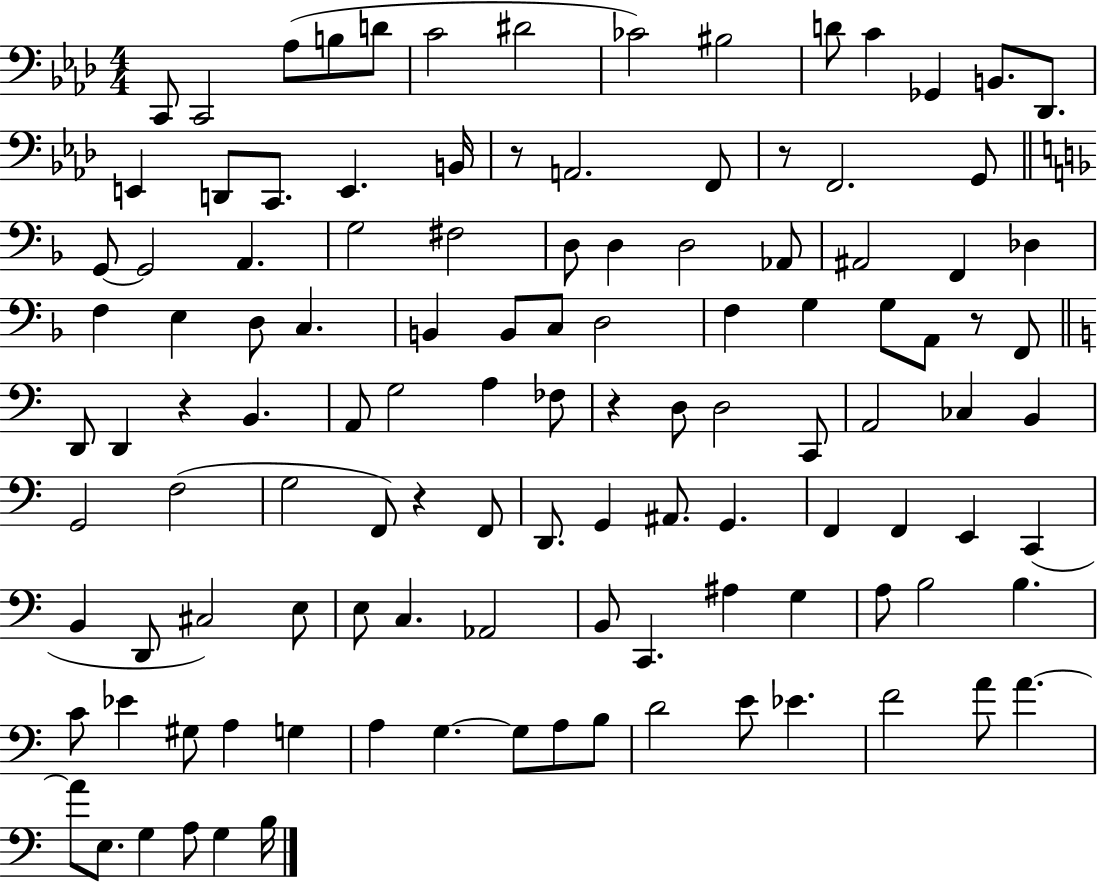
{
  \clef bass
  \numericTimeSignature
  \time 4/4
  \key aes \major
  c,8 c,2 aes8( b8 d'8 | c'2 dis'2 | ces'2) bis2 | d'8 c'4 ges,4 b,8. des,8. | \break e,4 d,8 c,8. e,4. b,16 | r8 a,2. f,8 | r8 f,2. g,8 | \bar "||" \break \key d \minor g,8~ g,2 a,4. | g2 fis2 | d8 d4 d2 aes,8 | ais,2 f,4 des4 | \break f4 e4 d8 c4. | b,4 b,8 c8 d2 | f4 g4 g8 a,8 r8 f,8 | \bar "||" \break \key a \minor d,8 d,4 r4 b,4. | a,8 g2 a4 fes8 | r4 d8 d2 c,8 | a,2 ces4 b,4 | \break g,2 f2( | g2 f,8) r4 f,8 | d,8. g,4 ais,8. g,4. | f,4 f,4 e,4 c,4( | \break b,4 d,8 cis2) e8 | e8 c4. aes,2 | b,8 c,4. ais4 g4 | a8 b2 b4. | \break c'8 ees'4 gis8 a4 g4 | a4 g4.~ g8 a8 b8 | d'2 e'8 ees'4. | f'2 a'8 a'4.~ | \break a'8 e8. g4 a8 g4 b16 | \bar "|."
}